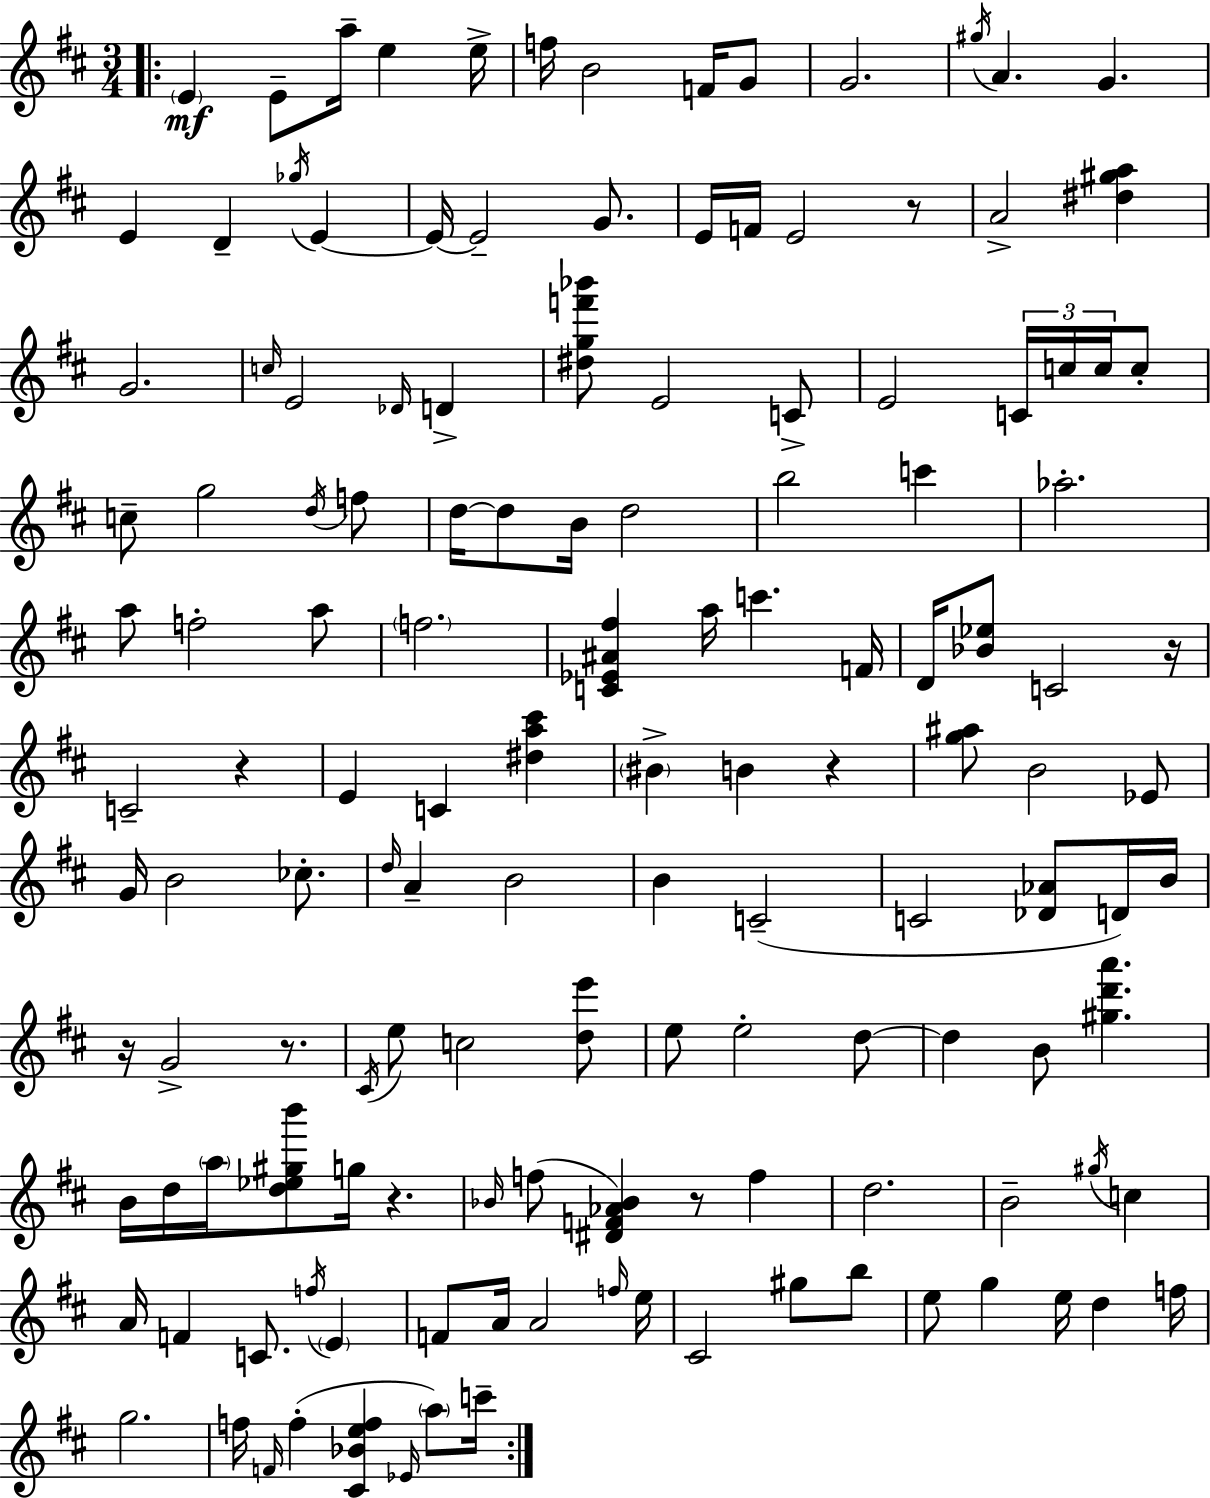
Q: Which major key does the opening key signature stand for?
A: D major